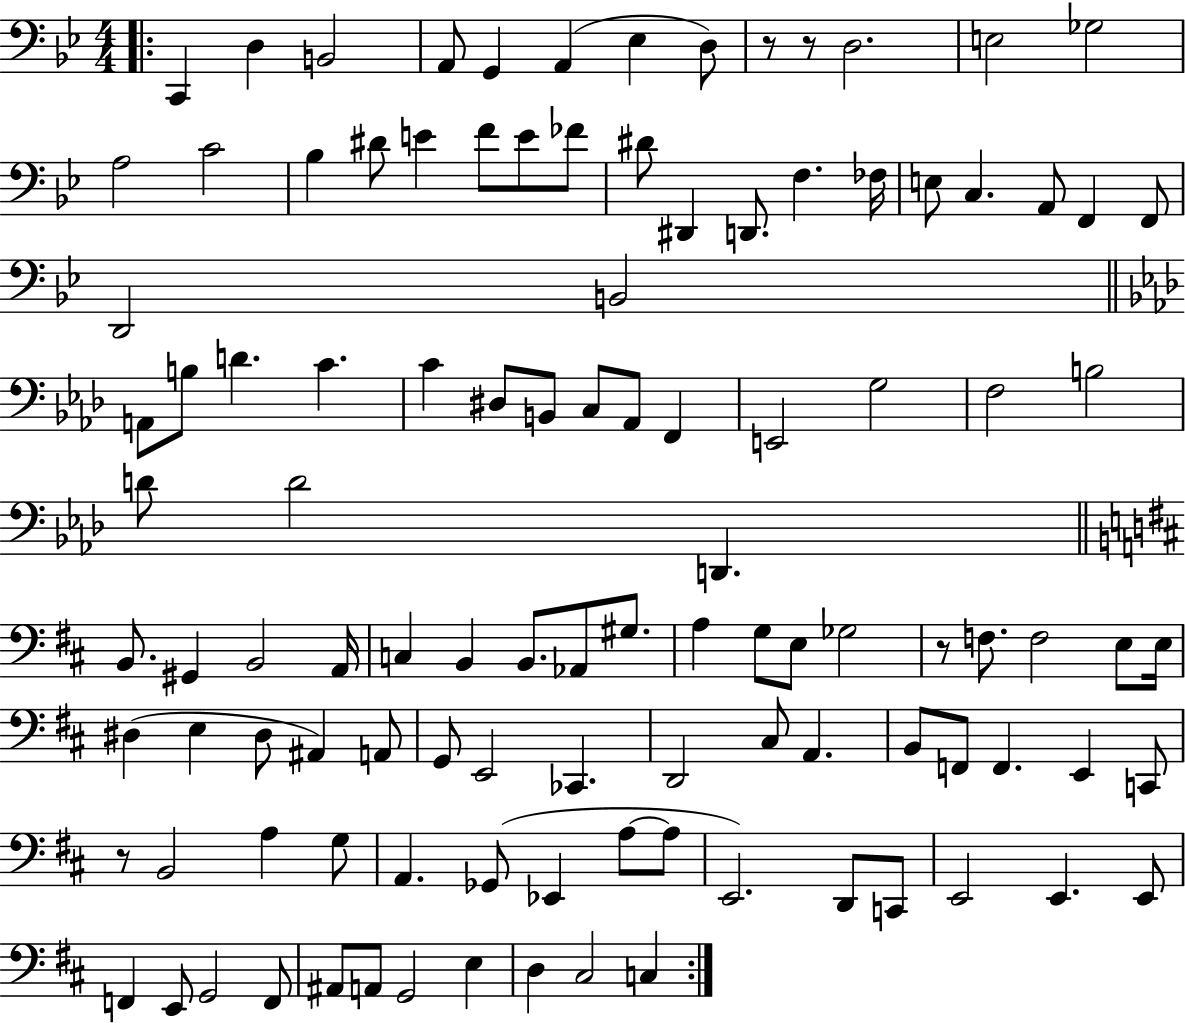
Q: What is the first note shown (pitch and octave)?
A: C2